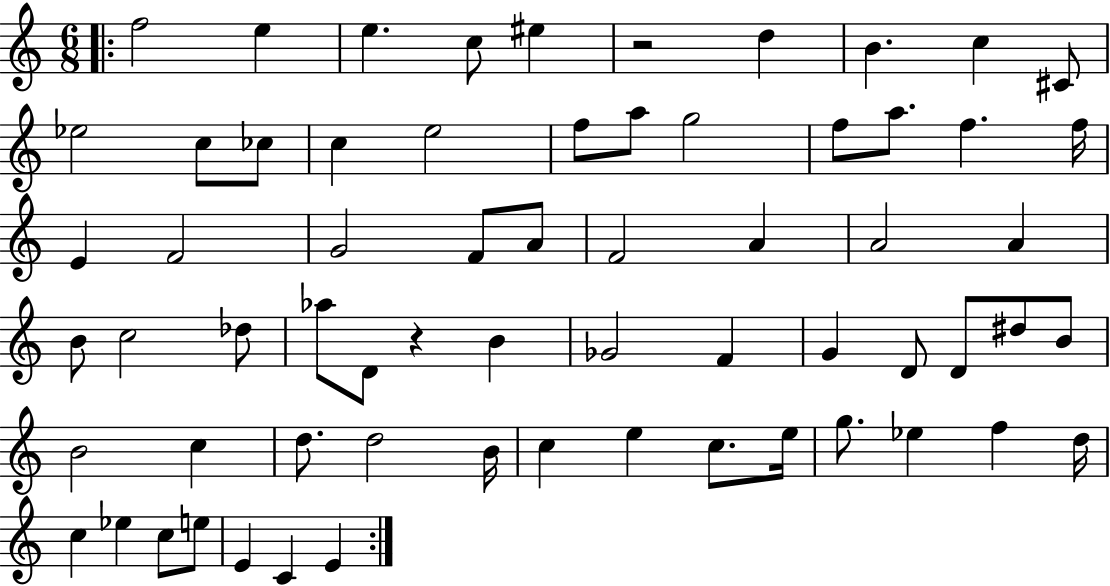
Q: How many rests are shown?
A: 2